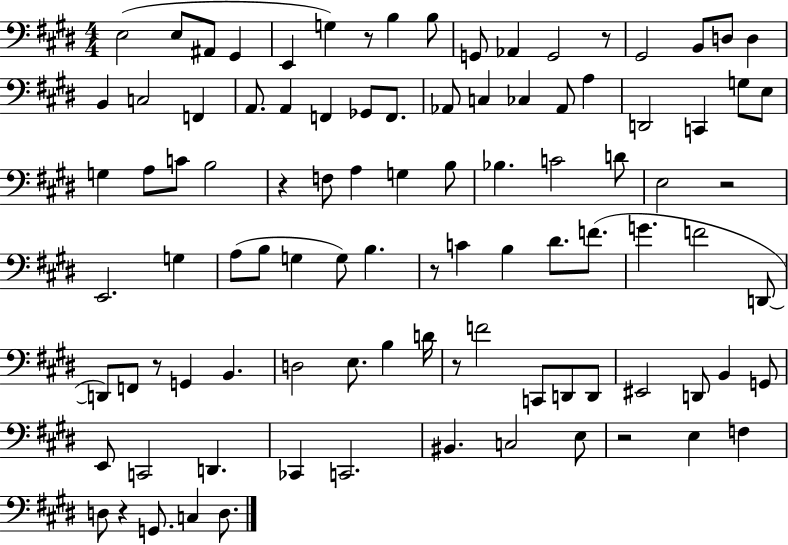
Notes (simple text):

E3/h E3/e A#2/e G#2/q E2/q G3/q R/e B3/q B3/e G2/e Ab2/q G2/h R/e G#2/h B2/e D3/e D3/q B2/q C3/h F2/q A2/e. A2/q F2/q Gb2/e F2/e. Ab2/e C3/q Cb3/q Ab2/e A3/q D2/h C2/q G3/e E3/e G3/q A3/e C4/e B3/h R/q F3/e A3/q G3/q B3/e Bb3/q. C4/h D4/e E3/h R/h E2/h. G3/q A3/e B3/e G3/q G3/e B3/q. R/e C4/q B3/q D#4/e. F4/e. G4/q. F4/h D2/e D2/e F2/e R/e G2/q B2/q. D3/h E3/e. B3/q D4/s R/e F4/h C2/e D2/e D2/e E#2/h D2/e B2/q G2/e E2/e C2/h D2/q. Cb2/q C2/h. B#2/q. C3/h E3/e R/h E3/q F3/q D3/e R/q G2/e. C3/q D3/e.